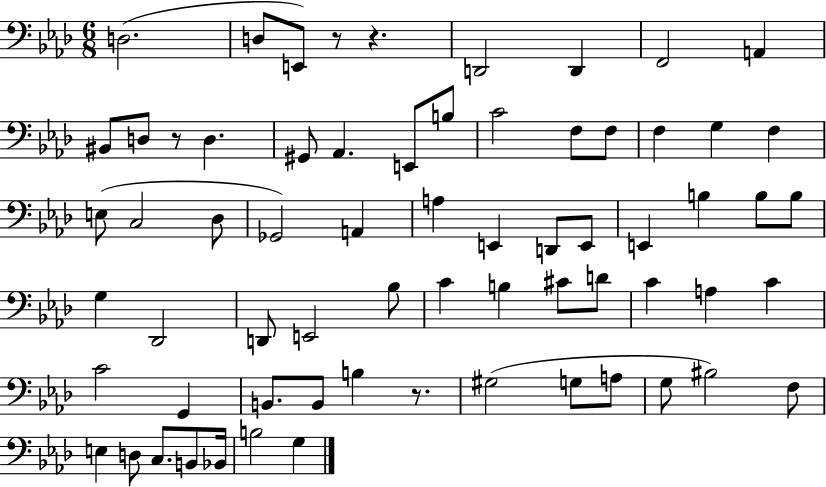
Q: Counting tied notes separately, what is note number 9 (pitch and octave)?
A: D3